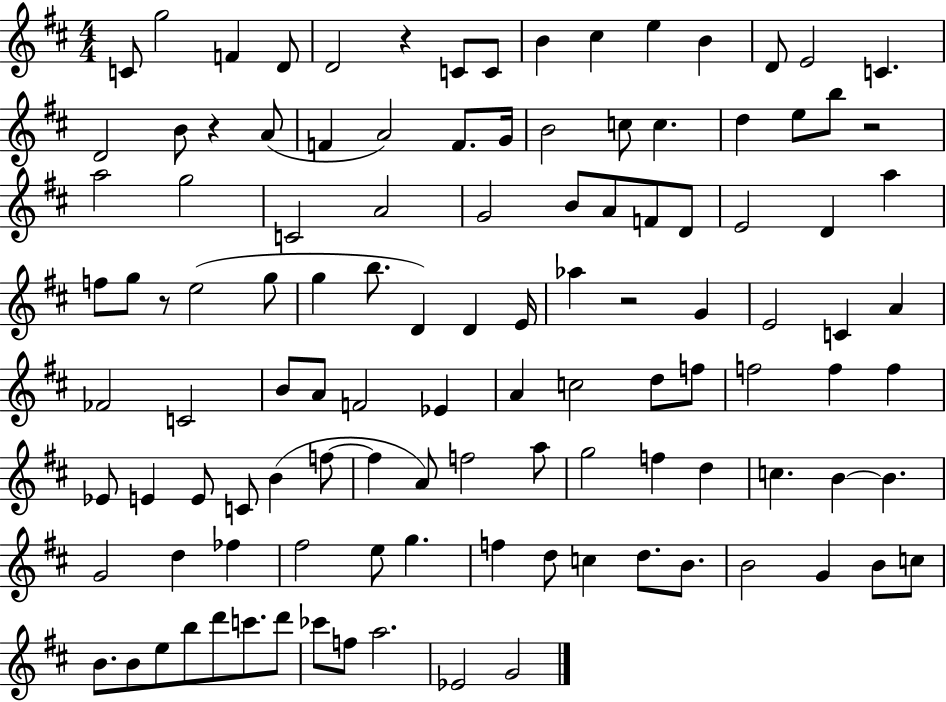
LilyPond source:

{
  \clef treble
  \numericTimeSignature
  \time 4/4
  \key d \major
  c'8 g''2 f'4 d'8 | d'2 r4 c'8 c'8 | b'4 cis''4 e''4 b'4 | d'8 e'2 c'4. | \break d'2 b'8 r4 a'8( | f'4 a'2) f'8. g'16 | b'2 c''8 c''4. | d''4 e''8 b''8 r2 | \break a''2 g''2 | c'2 a'2 | g'2 b'8 a'8 f'8 d'8 | e'2 d'4 a''4 | \break f''8 g''8 r8 e''2( g''8 | g''4 b''8. d'4) d'4 e'16 | aes''4 r2 g'4 | e'2 c'4 a'4 | \break fes'2 c'2 | b'8 a'8 f'2 ees'4 | a'4 c''2 d''8 f''8 | f''2 f''4 f''4 | \break ees'8 e'4 e'8 c'8 b'4( f''8~ | f''4 a'8) f''2 a''8 | g''2 f''4 d''4 | c''4. b'4~ b'4. | \break g'2 d''4 fes''4 | fis''2 e''8 g''4. | f''4 d''8 c''4 d''8. b'8. | b'2 g'4 b'8 c''8 | \break b'8. b'8 e''8 b''8 d'''8 c'''8. d'''8 | ces'''8 f''8 a''2. | ees'2 g'2 | \bar "|."
}